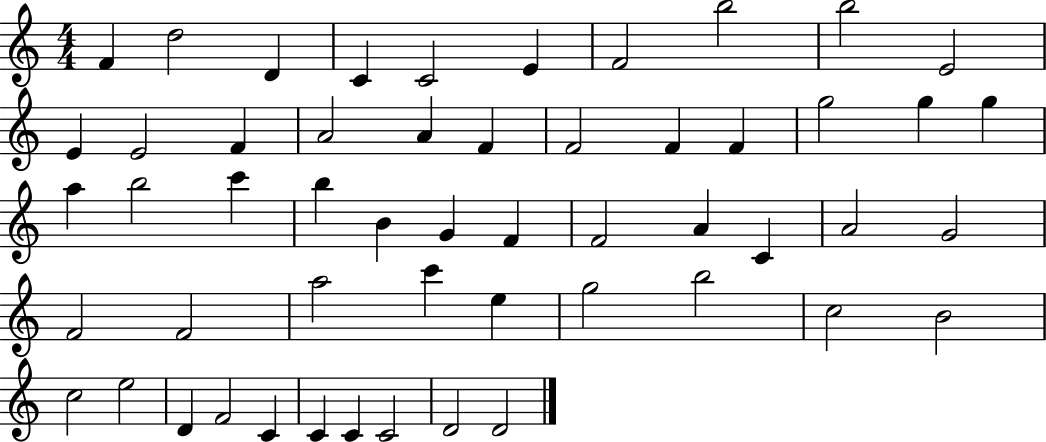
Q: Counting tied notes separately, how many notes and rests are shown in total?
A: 53